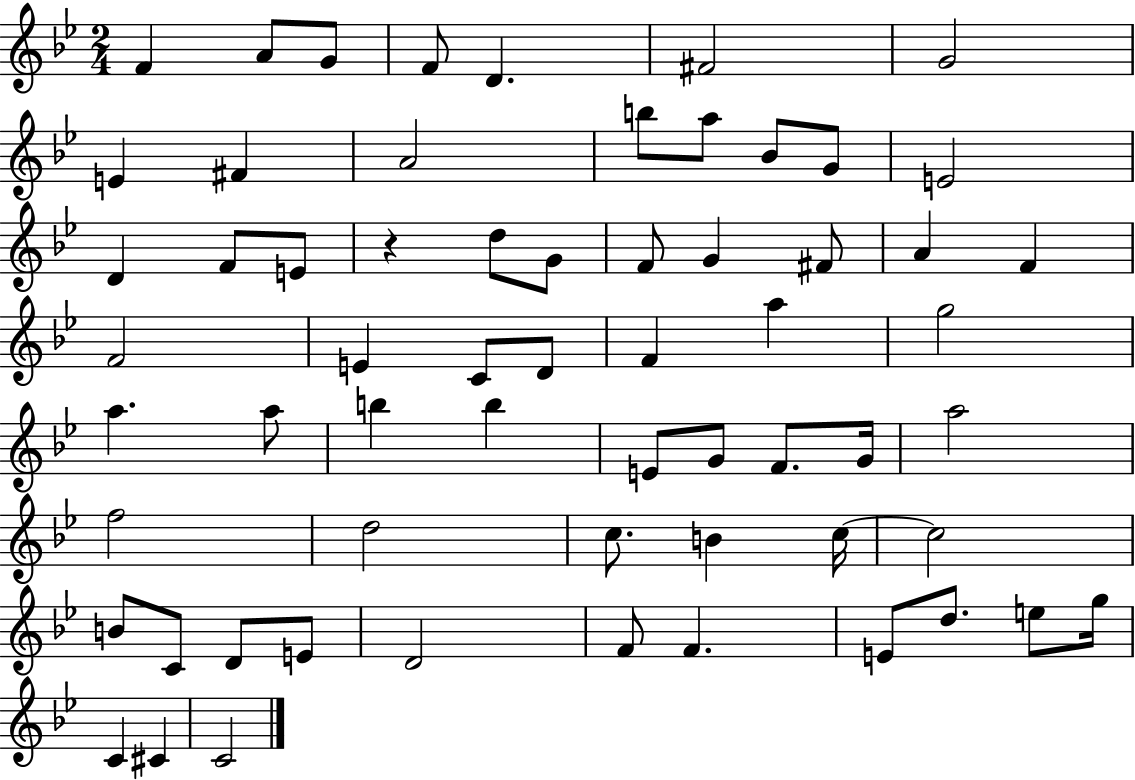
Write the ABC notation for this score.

X:1
T:
M:2/4
L:1/8
K:Bb
F2 A G | F D3 | ^F4 | G4 |
=E2 ^F2 | A4 | =b a _B G | =E4 |
D2 F =E | z2 d G | F G2 ^F | A2 F2 |
F4 | =E2 C D | F2 a2 | g4 |
a3 a | =b2 =b2 | =E G F3/2 G/2 | a4 |
f4 | d4 | c3/2 =B2 c/2- | c4 |
=B C D =E | D4 | F F3 | =E d3/2 =e g/2 |
C2 ^C2 | C4 |]